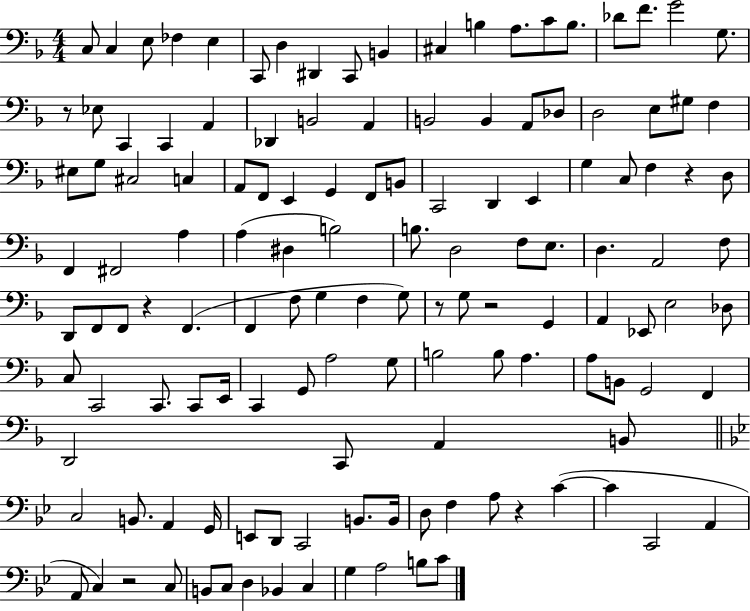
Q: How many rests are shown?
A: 7